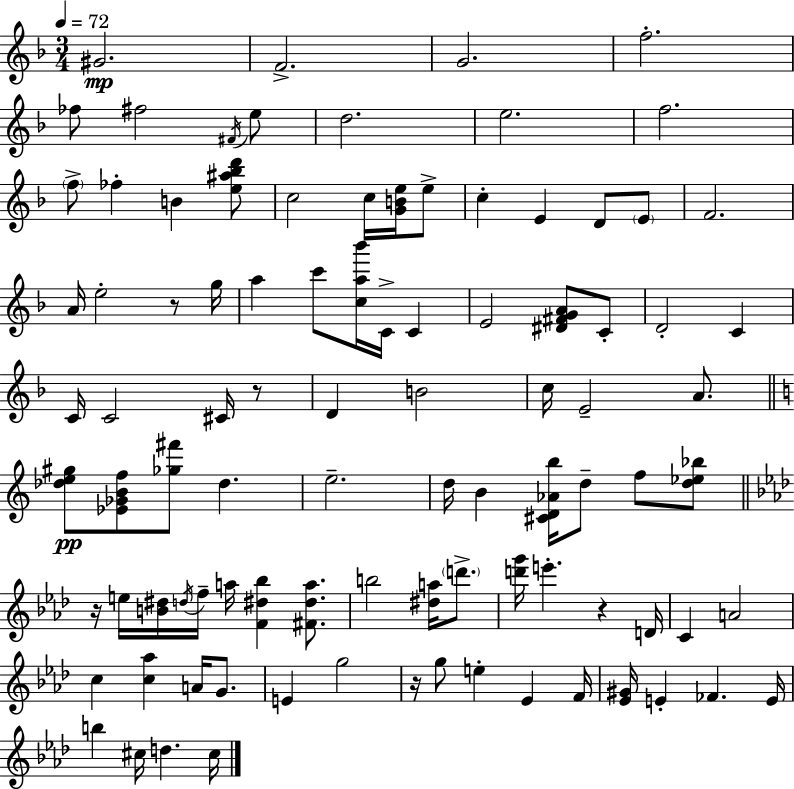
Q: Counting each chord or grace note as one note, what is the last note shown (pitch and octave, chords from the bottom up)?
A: C#5